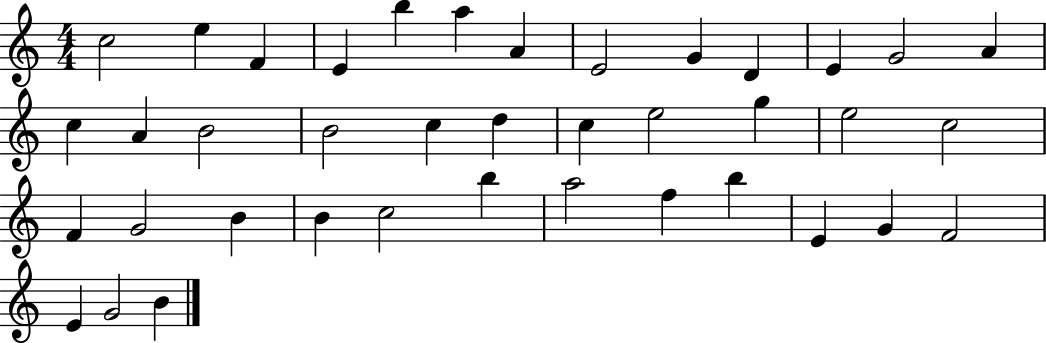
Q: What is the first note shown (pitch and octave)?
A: C5